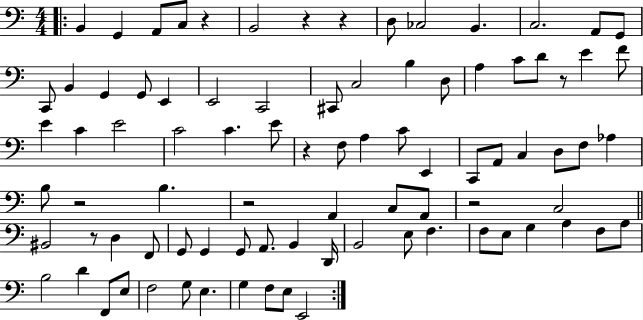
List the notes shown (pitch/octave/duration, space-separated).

B2/q G2/q A2/e C3/e R/q B2/h R/q R/q D3/e Cb3/h B2/q. C3/h. A2/e G2/e C2/e B2/q G2/q G2/e E2/q E2/h C2/h C#2/e C3/h B3/q D3/e A3/q C4/e D4/e R/e E4/q F4/e E4/q C4/q E4/h C4/h C4/q. E4/e R/q F3/e A3/q C4/e E2/q C2/e A2/e C3/q D3/e F3/e Ab3/q B3/e R/h B3/q. R/h A2/q C3/e A2/e R/h C3/h B#2/h R/e D3/q F2/e G2/e G2/q G2/e A2/e. B2/q D2/s B2/h E3/e F3/q. F3/e E3/e G3/q A3/q F3/e A3/e B3/h D4/q F2/e E3/e F3/h G3/e E3/q. G3/q F3/e E3/e E2/h